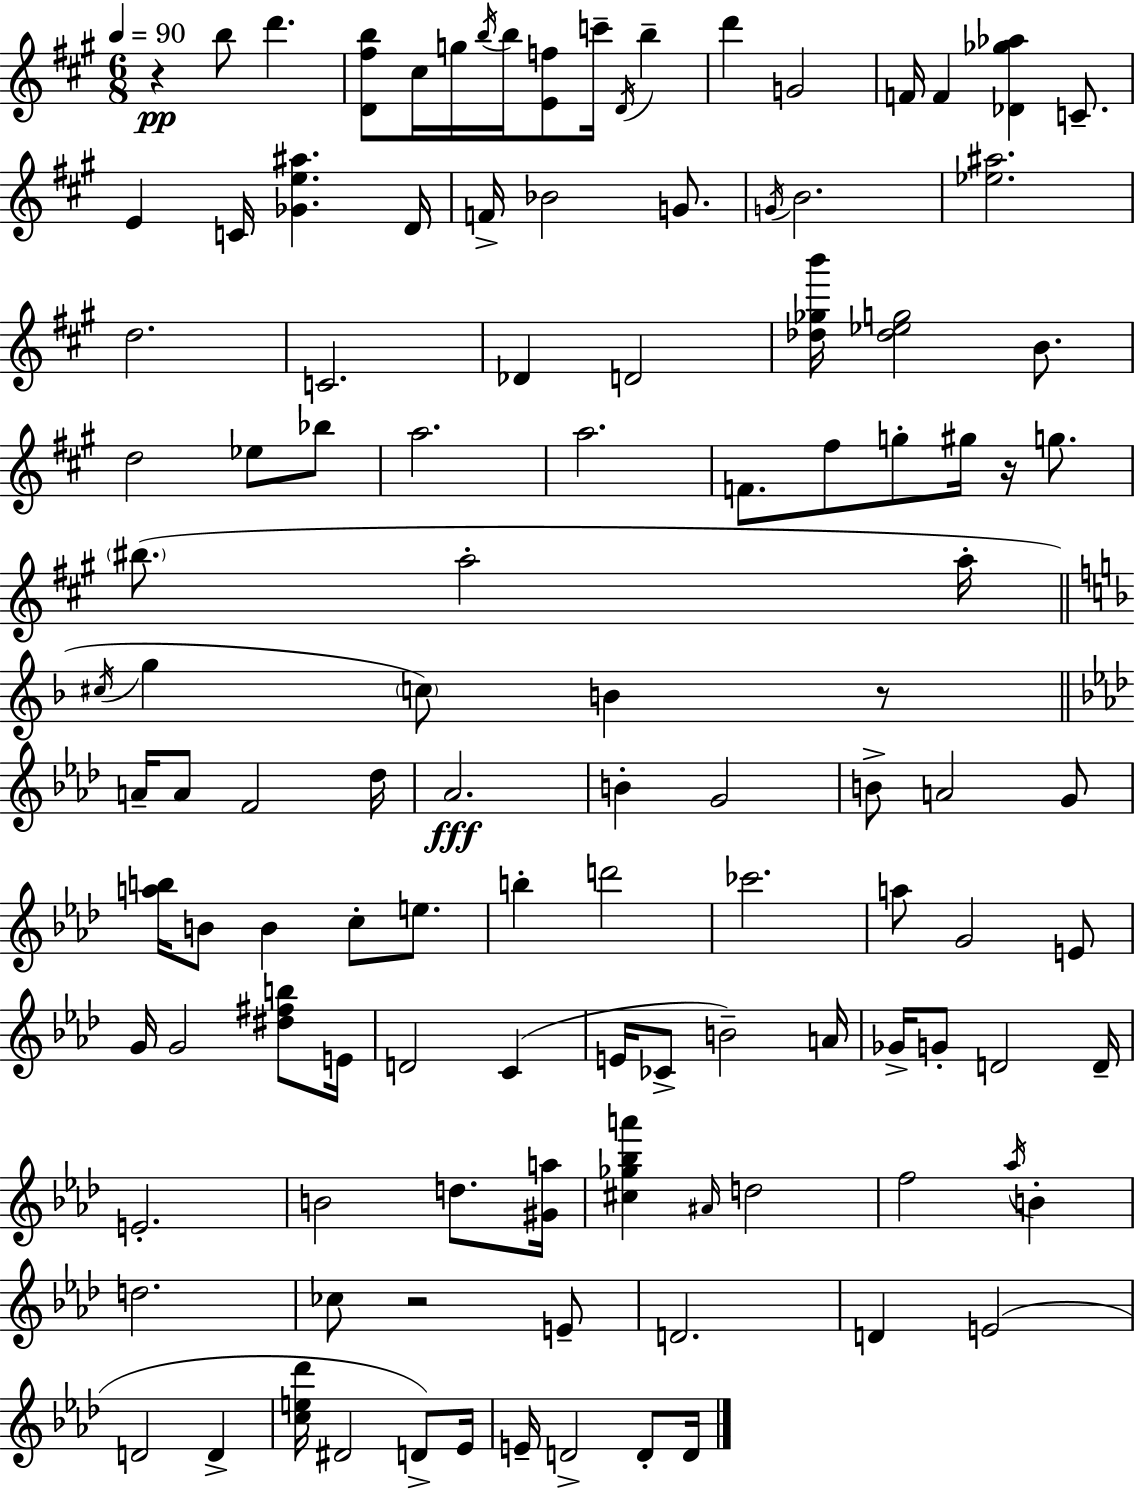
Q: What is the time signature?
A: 6/8